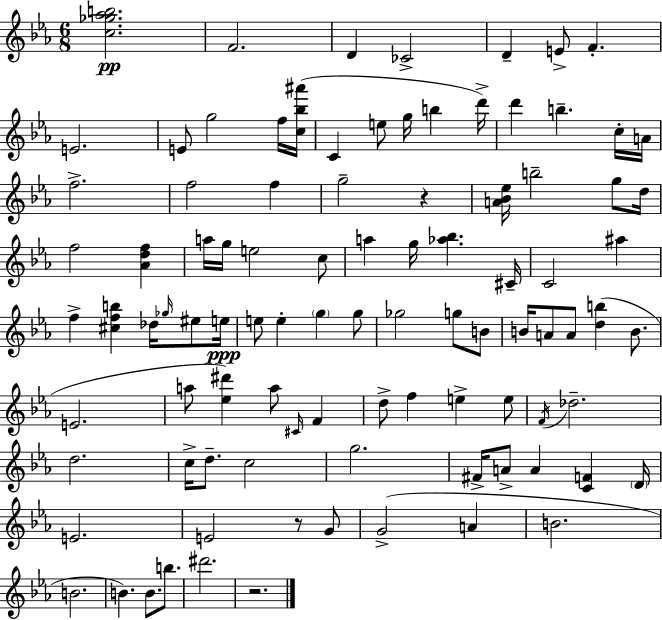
{
  \clef treble
  \numericTimeSignature
  \time 6/8
  \key c \minor
  <c'' ges'' aes'' b''>2.\pp | f'2. | d'4 ces'2-> | d'4-- e'8-> f'4.-. | \break e'2. | e'8 g''2 f''16 <c'' bes'' ais'''>16( | c'4 e''8 g''16 b''4 d'''16->) | d'''4 b''4.-- c''16-. a'16 | \break f''2.-> | f''2 f''4 | g''2-- r4 | <a' bes' ees''>16 b''2-- g''8 d''16 | \break f''2 <aes' d'' f''>4 | a''16 g''16 e''2 c''8 | a''4 g''16 <aes'' bes''>4. cis'16-- | c'2 ais''4 | \break f''4-> <cis'' f'' b''>4 des''16 \grace { ges''16 } eis''8 e''16\ppp | e''8 e''4-. \parenthesize g''4 g''8 | ges''2 g''8 b'8 | b'16 a'8 a'8 <d'' b''>4( b'8. | \break e'2. | a''8 <ees'' dis'''>4) a''8 \grace { cis'16 } f'4 | d''8-> f''4 e''4-> e''8 | \acciaccatura { f'16 } des''2.-- | \break d''2. | c''16-> d''8.-- c''2 | g''2. | fis'16-> a'8-> a'4 <c' f'>4 \parenthesize d'16 | \break e'2. | e'2 r8 g'8 | g'2->( a'4 | b'2. | \break b'2. | b'4.) b'8. b''8. | dis'''2. | r2. | \break \bar "|."
}